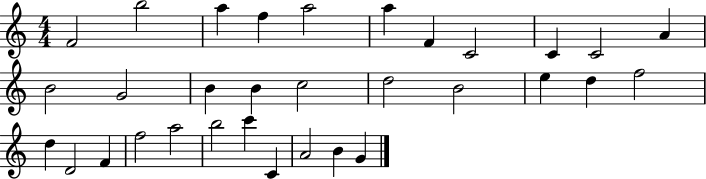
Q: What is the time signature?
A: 4/4